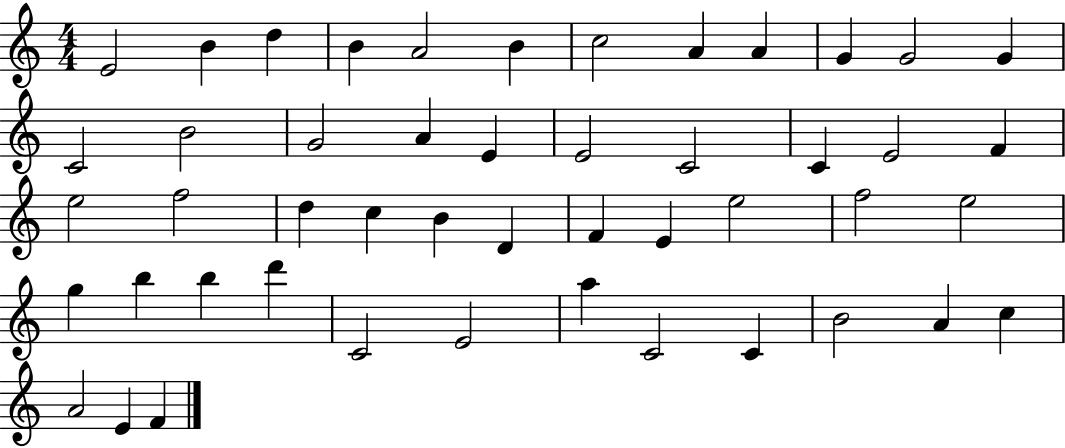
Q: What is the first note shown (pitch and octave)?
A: E4